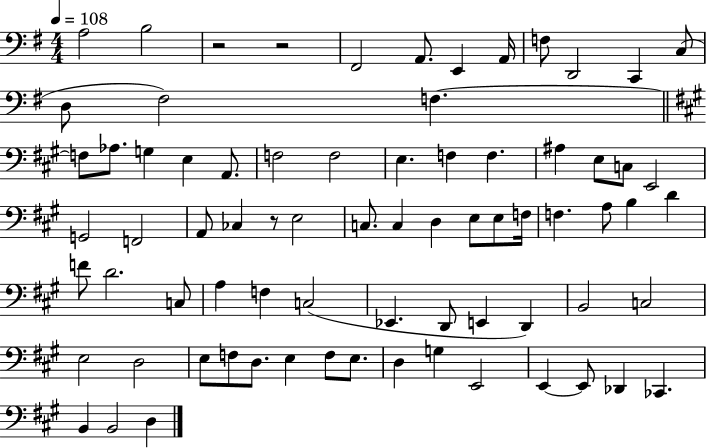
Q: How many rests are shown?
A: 3